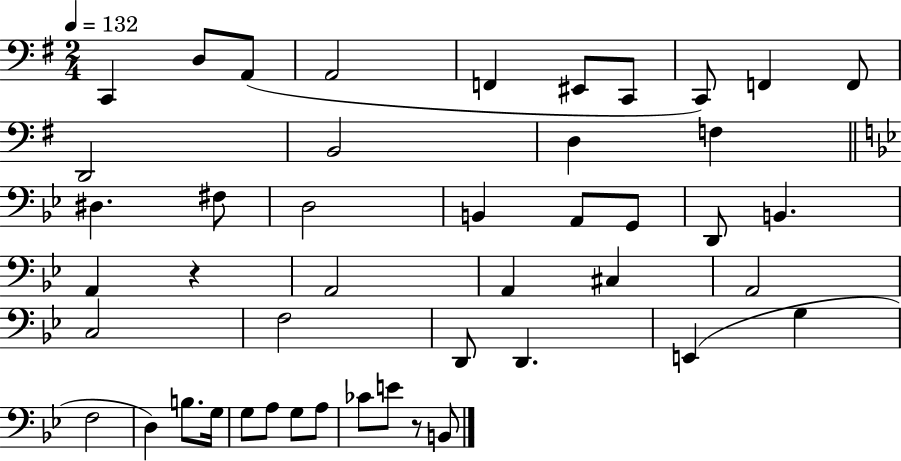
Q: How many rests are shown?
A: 2